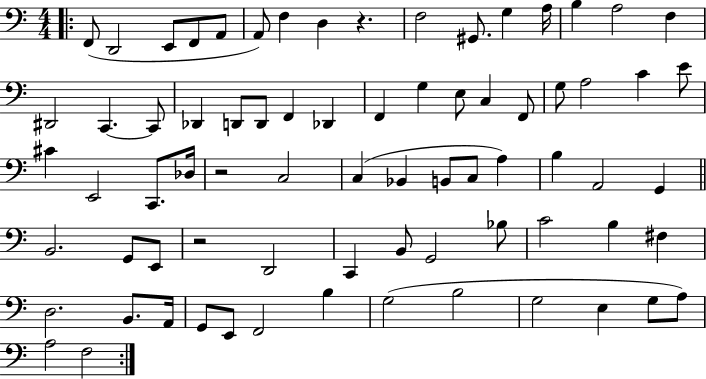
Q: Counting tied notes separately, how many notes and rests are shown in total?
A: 74